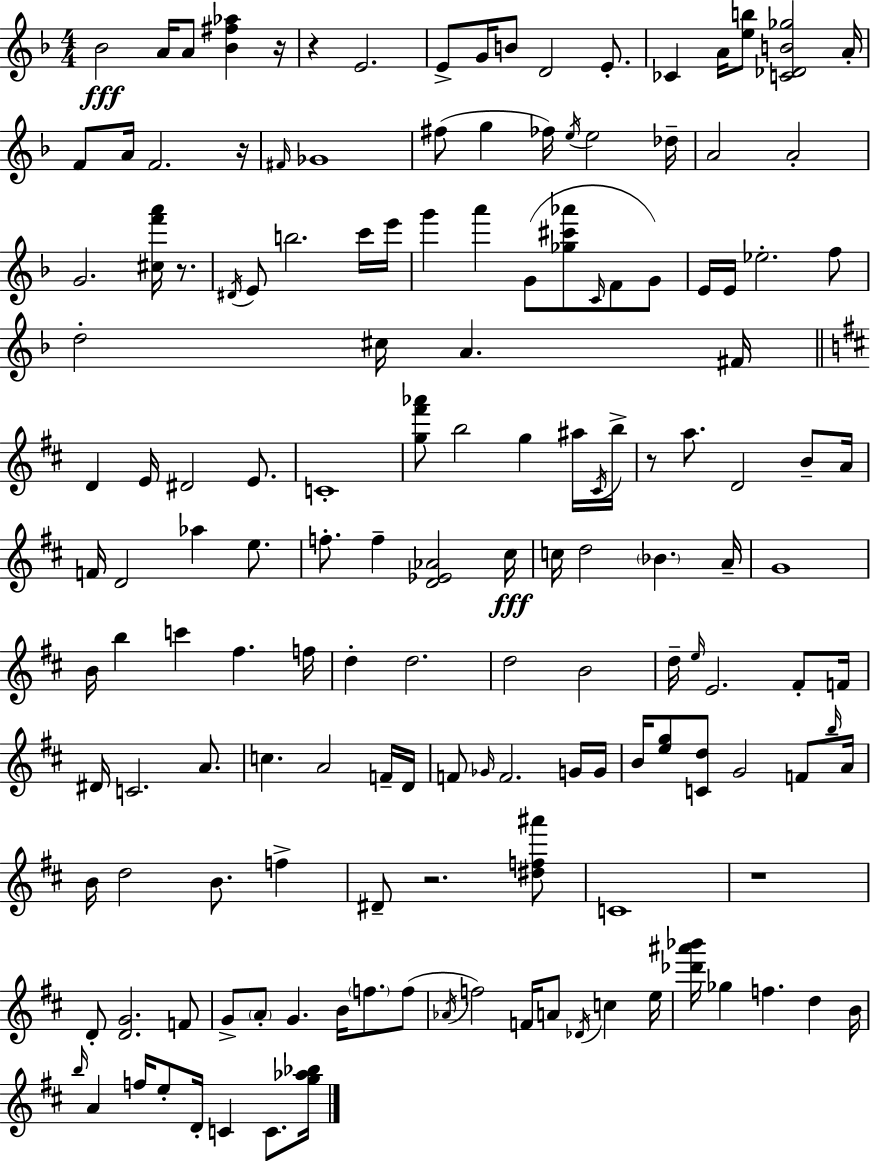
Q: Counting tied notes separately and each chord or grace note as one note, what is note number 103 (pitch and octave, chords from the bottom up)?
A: G4